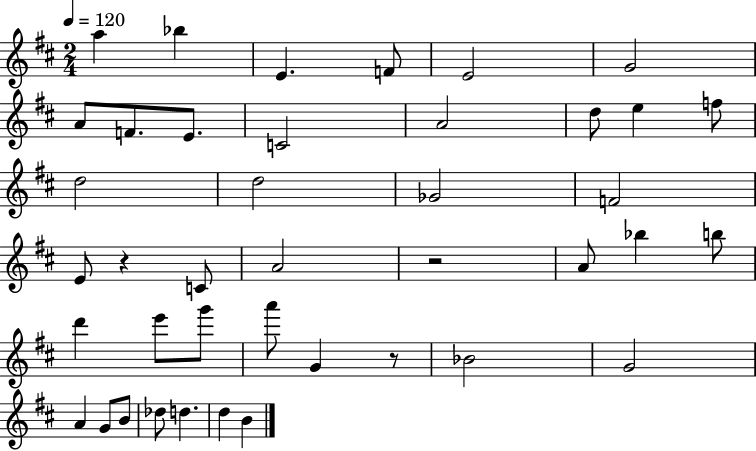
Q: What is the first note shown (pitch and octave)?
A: A5